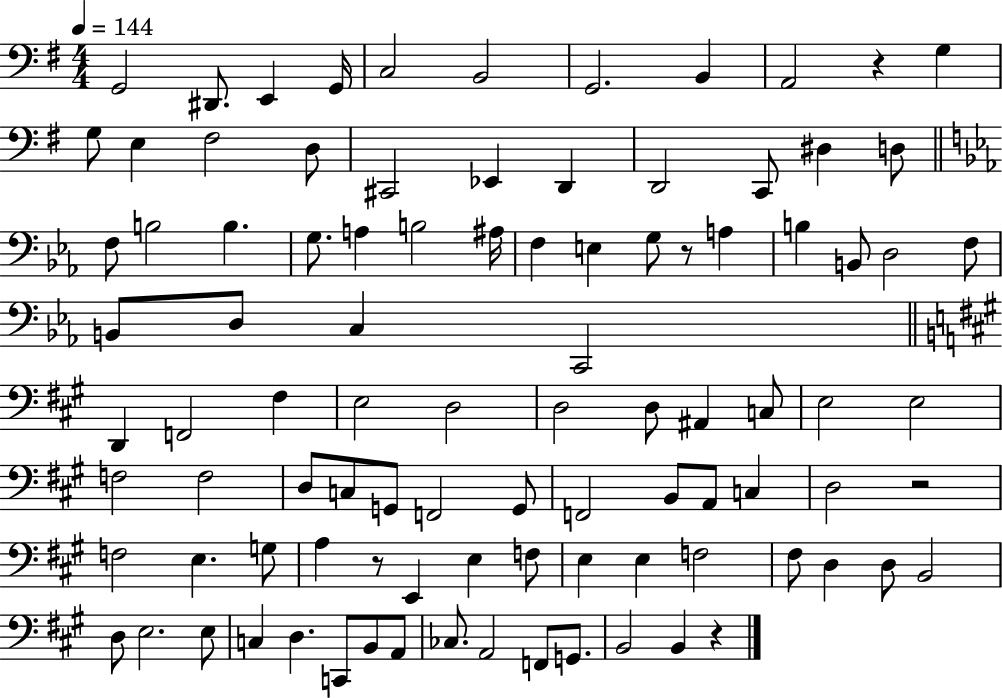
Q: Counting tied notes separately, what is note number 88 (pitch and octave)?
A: F2